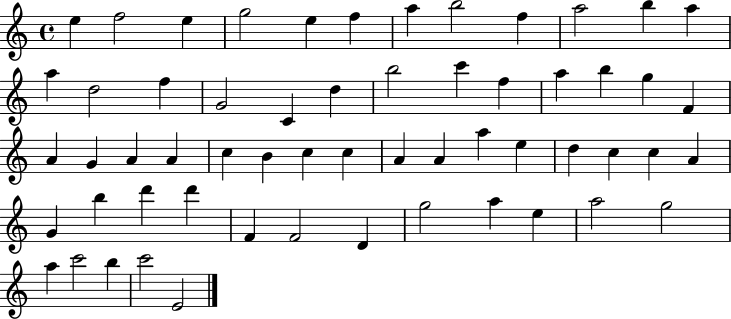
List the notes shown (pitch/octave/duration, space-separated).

E5/q F5/h E5/q G5/h E5/q F5/q A5/q B5/h F5/q A5/h B5/q A5/q A5/q D5/h F5/q G4/h C4/q D5/q B5/h C6/q F5/q A5/q B5/q G5/q F4/q A4/q G4/q A4/q A4/q C5/q B4/q C5/q C5/q A4/q A4/q A5/q E5/q D5/q C5/q C5/q A4/q G4/q B5/q D6/q D6/q F4/q F4/h D4/q G5/h A5/q E5/q A5/h G5/h A5/q C6/h B5/q C6/h E4/h